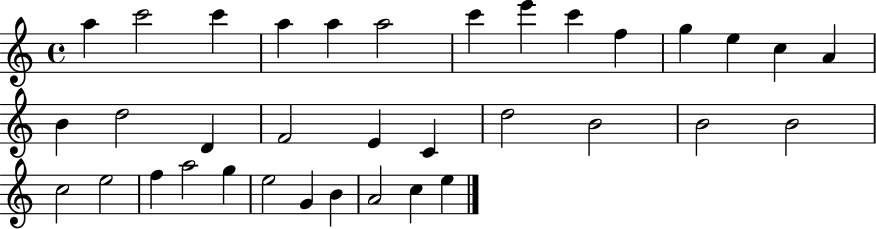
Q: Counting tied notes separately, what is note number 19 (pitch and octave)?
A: E4